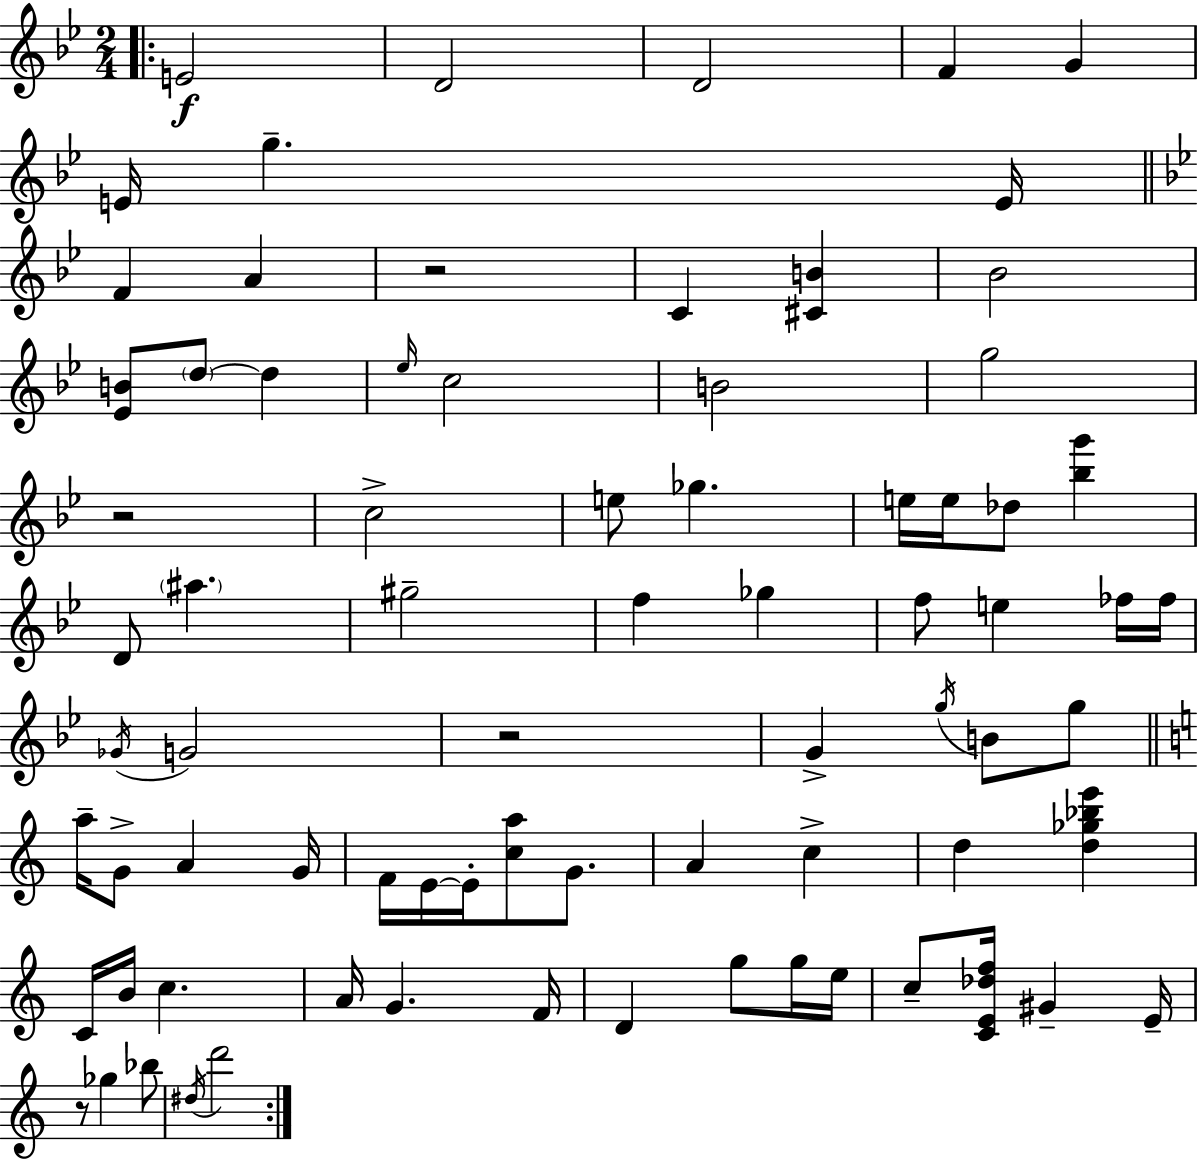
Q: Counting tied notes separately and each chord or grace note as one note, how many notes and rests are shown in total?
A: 77